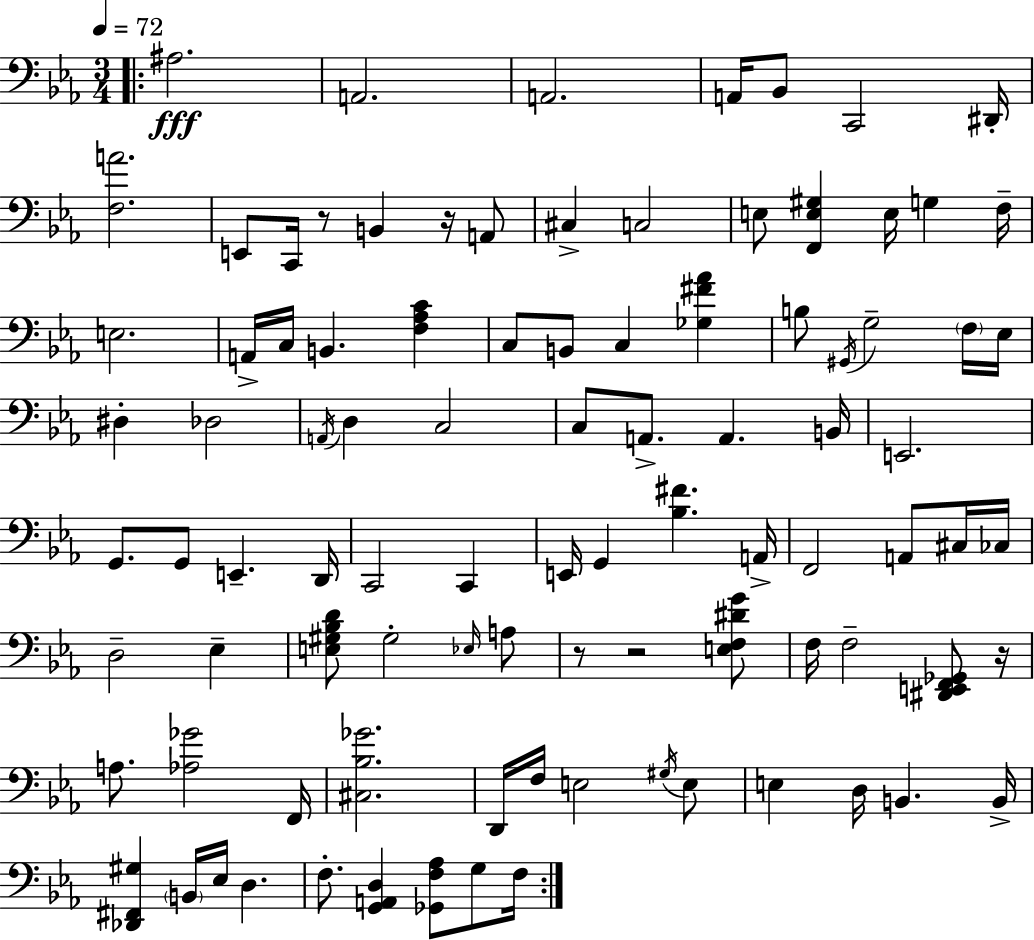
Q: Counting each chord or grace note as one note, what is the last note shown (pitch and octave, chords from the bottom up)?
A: F3